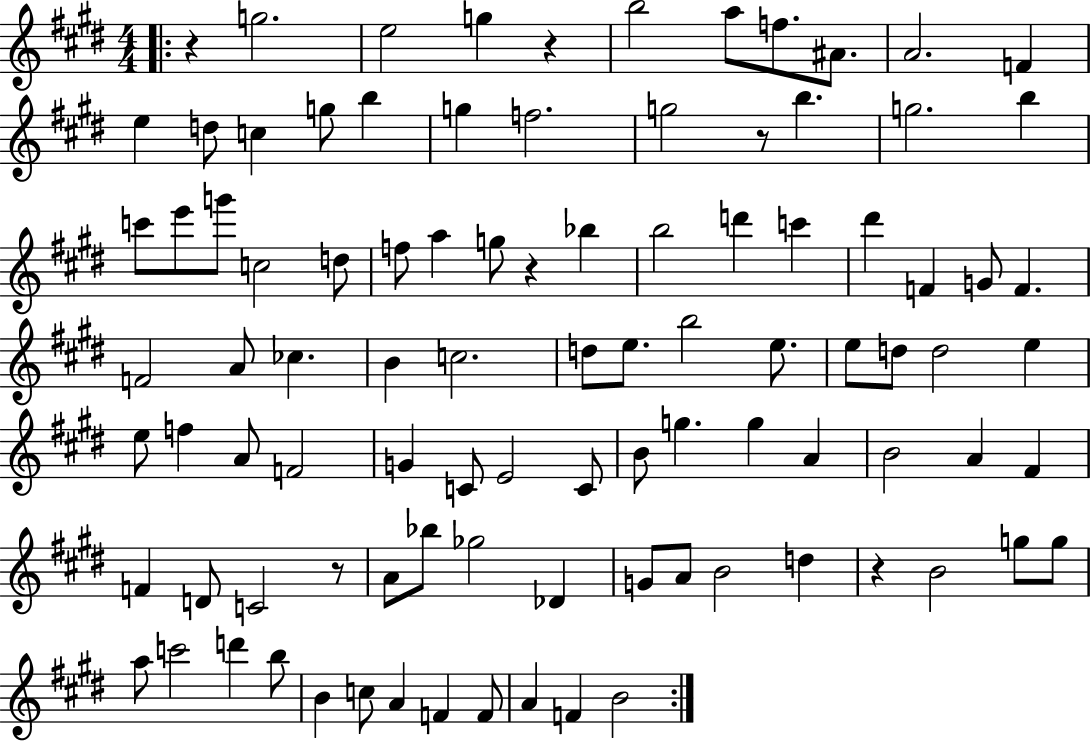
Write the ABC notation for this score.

X:1
T:
M:4/4
L:1/8
K:E
|: z2 =g6 | e4 =g2 z2 | b4 a =f3/2 ^A3/2 | A6 =F2 |
e2 =d =c2 =g b2 | =g2 =f6 | =g4 z b3 | =g6 b2 |
=c' e' =g' =c4 =d | =f a2 =g z2 _b2 | b4 =d'2 =c'2 | d'2 =F2 =G =F3 |
=F4 A _c3 | B2 =c6 | =d e3/2 b4 e3/2 | e =d =d4 e2 |
e =f2 A =F4 | =G2 =C E4 =C | B =g3 =g2 A2 | B4 A2 F2 |
=F2 =D =C4 z | A _b _g4 _D2 | =G A B4 =d2 | z2 B4 =g =g |
a =c'4 =d'2 b | B2 =c A2 =F2 =F | A2 =F2 B4 :|